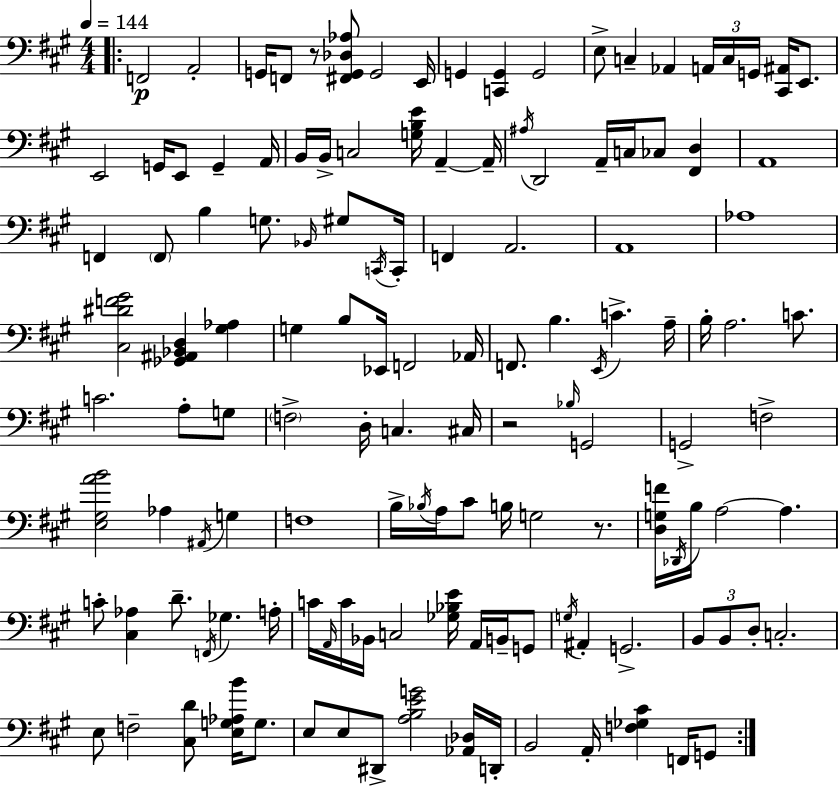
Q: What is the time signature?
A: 4/4